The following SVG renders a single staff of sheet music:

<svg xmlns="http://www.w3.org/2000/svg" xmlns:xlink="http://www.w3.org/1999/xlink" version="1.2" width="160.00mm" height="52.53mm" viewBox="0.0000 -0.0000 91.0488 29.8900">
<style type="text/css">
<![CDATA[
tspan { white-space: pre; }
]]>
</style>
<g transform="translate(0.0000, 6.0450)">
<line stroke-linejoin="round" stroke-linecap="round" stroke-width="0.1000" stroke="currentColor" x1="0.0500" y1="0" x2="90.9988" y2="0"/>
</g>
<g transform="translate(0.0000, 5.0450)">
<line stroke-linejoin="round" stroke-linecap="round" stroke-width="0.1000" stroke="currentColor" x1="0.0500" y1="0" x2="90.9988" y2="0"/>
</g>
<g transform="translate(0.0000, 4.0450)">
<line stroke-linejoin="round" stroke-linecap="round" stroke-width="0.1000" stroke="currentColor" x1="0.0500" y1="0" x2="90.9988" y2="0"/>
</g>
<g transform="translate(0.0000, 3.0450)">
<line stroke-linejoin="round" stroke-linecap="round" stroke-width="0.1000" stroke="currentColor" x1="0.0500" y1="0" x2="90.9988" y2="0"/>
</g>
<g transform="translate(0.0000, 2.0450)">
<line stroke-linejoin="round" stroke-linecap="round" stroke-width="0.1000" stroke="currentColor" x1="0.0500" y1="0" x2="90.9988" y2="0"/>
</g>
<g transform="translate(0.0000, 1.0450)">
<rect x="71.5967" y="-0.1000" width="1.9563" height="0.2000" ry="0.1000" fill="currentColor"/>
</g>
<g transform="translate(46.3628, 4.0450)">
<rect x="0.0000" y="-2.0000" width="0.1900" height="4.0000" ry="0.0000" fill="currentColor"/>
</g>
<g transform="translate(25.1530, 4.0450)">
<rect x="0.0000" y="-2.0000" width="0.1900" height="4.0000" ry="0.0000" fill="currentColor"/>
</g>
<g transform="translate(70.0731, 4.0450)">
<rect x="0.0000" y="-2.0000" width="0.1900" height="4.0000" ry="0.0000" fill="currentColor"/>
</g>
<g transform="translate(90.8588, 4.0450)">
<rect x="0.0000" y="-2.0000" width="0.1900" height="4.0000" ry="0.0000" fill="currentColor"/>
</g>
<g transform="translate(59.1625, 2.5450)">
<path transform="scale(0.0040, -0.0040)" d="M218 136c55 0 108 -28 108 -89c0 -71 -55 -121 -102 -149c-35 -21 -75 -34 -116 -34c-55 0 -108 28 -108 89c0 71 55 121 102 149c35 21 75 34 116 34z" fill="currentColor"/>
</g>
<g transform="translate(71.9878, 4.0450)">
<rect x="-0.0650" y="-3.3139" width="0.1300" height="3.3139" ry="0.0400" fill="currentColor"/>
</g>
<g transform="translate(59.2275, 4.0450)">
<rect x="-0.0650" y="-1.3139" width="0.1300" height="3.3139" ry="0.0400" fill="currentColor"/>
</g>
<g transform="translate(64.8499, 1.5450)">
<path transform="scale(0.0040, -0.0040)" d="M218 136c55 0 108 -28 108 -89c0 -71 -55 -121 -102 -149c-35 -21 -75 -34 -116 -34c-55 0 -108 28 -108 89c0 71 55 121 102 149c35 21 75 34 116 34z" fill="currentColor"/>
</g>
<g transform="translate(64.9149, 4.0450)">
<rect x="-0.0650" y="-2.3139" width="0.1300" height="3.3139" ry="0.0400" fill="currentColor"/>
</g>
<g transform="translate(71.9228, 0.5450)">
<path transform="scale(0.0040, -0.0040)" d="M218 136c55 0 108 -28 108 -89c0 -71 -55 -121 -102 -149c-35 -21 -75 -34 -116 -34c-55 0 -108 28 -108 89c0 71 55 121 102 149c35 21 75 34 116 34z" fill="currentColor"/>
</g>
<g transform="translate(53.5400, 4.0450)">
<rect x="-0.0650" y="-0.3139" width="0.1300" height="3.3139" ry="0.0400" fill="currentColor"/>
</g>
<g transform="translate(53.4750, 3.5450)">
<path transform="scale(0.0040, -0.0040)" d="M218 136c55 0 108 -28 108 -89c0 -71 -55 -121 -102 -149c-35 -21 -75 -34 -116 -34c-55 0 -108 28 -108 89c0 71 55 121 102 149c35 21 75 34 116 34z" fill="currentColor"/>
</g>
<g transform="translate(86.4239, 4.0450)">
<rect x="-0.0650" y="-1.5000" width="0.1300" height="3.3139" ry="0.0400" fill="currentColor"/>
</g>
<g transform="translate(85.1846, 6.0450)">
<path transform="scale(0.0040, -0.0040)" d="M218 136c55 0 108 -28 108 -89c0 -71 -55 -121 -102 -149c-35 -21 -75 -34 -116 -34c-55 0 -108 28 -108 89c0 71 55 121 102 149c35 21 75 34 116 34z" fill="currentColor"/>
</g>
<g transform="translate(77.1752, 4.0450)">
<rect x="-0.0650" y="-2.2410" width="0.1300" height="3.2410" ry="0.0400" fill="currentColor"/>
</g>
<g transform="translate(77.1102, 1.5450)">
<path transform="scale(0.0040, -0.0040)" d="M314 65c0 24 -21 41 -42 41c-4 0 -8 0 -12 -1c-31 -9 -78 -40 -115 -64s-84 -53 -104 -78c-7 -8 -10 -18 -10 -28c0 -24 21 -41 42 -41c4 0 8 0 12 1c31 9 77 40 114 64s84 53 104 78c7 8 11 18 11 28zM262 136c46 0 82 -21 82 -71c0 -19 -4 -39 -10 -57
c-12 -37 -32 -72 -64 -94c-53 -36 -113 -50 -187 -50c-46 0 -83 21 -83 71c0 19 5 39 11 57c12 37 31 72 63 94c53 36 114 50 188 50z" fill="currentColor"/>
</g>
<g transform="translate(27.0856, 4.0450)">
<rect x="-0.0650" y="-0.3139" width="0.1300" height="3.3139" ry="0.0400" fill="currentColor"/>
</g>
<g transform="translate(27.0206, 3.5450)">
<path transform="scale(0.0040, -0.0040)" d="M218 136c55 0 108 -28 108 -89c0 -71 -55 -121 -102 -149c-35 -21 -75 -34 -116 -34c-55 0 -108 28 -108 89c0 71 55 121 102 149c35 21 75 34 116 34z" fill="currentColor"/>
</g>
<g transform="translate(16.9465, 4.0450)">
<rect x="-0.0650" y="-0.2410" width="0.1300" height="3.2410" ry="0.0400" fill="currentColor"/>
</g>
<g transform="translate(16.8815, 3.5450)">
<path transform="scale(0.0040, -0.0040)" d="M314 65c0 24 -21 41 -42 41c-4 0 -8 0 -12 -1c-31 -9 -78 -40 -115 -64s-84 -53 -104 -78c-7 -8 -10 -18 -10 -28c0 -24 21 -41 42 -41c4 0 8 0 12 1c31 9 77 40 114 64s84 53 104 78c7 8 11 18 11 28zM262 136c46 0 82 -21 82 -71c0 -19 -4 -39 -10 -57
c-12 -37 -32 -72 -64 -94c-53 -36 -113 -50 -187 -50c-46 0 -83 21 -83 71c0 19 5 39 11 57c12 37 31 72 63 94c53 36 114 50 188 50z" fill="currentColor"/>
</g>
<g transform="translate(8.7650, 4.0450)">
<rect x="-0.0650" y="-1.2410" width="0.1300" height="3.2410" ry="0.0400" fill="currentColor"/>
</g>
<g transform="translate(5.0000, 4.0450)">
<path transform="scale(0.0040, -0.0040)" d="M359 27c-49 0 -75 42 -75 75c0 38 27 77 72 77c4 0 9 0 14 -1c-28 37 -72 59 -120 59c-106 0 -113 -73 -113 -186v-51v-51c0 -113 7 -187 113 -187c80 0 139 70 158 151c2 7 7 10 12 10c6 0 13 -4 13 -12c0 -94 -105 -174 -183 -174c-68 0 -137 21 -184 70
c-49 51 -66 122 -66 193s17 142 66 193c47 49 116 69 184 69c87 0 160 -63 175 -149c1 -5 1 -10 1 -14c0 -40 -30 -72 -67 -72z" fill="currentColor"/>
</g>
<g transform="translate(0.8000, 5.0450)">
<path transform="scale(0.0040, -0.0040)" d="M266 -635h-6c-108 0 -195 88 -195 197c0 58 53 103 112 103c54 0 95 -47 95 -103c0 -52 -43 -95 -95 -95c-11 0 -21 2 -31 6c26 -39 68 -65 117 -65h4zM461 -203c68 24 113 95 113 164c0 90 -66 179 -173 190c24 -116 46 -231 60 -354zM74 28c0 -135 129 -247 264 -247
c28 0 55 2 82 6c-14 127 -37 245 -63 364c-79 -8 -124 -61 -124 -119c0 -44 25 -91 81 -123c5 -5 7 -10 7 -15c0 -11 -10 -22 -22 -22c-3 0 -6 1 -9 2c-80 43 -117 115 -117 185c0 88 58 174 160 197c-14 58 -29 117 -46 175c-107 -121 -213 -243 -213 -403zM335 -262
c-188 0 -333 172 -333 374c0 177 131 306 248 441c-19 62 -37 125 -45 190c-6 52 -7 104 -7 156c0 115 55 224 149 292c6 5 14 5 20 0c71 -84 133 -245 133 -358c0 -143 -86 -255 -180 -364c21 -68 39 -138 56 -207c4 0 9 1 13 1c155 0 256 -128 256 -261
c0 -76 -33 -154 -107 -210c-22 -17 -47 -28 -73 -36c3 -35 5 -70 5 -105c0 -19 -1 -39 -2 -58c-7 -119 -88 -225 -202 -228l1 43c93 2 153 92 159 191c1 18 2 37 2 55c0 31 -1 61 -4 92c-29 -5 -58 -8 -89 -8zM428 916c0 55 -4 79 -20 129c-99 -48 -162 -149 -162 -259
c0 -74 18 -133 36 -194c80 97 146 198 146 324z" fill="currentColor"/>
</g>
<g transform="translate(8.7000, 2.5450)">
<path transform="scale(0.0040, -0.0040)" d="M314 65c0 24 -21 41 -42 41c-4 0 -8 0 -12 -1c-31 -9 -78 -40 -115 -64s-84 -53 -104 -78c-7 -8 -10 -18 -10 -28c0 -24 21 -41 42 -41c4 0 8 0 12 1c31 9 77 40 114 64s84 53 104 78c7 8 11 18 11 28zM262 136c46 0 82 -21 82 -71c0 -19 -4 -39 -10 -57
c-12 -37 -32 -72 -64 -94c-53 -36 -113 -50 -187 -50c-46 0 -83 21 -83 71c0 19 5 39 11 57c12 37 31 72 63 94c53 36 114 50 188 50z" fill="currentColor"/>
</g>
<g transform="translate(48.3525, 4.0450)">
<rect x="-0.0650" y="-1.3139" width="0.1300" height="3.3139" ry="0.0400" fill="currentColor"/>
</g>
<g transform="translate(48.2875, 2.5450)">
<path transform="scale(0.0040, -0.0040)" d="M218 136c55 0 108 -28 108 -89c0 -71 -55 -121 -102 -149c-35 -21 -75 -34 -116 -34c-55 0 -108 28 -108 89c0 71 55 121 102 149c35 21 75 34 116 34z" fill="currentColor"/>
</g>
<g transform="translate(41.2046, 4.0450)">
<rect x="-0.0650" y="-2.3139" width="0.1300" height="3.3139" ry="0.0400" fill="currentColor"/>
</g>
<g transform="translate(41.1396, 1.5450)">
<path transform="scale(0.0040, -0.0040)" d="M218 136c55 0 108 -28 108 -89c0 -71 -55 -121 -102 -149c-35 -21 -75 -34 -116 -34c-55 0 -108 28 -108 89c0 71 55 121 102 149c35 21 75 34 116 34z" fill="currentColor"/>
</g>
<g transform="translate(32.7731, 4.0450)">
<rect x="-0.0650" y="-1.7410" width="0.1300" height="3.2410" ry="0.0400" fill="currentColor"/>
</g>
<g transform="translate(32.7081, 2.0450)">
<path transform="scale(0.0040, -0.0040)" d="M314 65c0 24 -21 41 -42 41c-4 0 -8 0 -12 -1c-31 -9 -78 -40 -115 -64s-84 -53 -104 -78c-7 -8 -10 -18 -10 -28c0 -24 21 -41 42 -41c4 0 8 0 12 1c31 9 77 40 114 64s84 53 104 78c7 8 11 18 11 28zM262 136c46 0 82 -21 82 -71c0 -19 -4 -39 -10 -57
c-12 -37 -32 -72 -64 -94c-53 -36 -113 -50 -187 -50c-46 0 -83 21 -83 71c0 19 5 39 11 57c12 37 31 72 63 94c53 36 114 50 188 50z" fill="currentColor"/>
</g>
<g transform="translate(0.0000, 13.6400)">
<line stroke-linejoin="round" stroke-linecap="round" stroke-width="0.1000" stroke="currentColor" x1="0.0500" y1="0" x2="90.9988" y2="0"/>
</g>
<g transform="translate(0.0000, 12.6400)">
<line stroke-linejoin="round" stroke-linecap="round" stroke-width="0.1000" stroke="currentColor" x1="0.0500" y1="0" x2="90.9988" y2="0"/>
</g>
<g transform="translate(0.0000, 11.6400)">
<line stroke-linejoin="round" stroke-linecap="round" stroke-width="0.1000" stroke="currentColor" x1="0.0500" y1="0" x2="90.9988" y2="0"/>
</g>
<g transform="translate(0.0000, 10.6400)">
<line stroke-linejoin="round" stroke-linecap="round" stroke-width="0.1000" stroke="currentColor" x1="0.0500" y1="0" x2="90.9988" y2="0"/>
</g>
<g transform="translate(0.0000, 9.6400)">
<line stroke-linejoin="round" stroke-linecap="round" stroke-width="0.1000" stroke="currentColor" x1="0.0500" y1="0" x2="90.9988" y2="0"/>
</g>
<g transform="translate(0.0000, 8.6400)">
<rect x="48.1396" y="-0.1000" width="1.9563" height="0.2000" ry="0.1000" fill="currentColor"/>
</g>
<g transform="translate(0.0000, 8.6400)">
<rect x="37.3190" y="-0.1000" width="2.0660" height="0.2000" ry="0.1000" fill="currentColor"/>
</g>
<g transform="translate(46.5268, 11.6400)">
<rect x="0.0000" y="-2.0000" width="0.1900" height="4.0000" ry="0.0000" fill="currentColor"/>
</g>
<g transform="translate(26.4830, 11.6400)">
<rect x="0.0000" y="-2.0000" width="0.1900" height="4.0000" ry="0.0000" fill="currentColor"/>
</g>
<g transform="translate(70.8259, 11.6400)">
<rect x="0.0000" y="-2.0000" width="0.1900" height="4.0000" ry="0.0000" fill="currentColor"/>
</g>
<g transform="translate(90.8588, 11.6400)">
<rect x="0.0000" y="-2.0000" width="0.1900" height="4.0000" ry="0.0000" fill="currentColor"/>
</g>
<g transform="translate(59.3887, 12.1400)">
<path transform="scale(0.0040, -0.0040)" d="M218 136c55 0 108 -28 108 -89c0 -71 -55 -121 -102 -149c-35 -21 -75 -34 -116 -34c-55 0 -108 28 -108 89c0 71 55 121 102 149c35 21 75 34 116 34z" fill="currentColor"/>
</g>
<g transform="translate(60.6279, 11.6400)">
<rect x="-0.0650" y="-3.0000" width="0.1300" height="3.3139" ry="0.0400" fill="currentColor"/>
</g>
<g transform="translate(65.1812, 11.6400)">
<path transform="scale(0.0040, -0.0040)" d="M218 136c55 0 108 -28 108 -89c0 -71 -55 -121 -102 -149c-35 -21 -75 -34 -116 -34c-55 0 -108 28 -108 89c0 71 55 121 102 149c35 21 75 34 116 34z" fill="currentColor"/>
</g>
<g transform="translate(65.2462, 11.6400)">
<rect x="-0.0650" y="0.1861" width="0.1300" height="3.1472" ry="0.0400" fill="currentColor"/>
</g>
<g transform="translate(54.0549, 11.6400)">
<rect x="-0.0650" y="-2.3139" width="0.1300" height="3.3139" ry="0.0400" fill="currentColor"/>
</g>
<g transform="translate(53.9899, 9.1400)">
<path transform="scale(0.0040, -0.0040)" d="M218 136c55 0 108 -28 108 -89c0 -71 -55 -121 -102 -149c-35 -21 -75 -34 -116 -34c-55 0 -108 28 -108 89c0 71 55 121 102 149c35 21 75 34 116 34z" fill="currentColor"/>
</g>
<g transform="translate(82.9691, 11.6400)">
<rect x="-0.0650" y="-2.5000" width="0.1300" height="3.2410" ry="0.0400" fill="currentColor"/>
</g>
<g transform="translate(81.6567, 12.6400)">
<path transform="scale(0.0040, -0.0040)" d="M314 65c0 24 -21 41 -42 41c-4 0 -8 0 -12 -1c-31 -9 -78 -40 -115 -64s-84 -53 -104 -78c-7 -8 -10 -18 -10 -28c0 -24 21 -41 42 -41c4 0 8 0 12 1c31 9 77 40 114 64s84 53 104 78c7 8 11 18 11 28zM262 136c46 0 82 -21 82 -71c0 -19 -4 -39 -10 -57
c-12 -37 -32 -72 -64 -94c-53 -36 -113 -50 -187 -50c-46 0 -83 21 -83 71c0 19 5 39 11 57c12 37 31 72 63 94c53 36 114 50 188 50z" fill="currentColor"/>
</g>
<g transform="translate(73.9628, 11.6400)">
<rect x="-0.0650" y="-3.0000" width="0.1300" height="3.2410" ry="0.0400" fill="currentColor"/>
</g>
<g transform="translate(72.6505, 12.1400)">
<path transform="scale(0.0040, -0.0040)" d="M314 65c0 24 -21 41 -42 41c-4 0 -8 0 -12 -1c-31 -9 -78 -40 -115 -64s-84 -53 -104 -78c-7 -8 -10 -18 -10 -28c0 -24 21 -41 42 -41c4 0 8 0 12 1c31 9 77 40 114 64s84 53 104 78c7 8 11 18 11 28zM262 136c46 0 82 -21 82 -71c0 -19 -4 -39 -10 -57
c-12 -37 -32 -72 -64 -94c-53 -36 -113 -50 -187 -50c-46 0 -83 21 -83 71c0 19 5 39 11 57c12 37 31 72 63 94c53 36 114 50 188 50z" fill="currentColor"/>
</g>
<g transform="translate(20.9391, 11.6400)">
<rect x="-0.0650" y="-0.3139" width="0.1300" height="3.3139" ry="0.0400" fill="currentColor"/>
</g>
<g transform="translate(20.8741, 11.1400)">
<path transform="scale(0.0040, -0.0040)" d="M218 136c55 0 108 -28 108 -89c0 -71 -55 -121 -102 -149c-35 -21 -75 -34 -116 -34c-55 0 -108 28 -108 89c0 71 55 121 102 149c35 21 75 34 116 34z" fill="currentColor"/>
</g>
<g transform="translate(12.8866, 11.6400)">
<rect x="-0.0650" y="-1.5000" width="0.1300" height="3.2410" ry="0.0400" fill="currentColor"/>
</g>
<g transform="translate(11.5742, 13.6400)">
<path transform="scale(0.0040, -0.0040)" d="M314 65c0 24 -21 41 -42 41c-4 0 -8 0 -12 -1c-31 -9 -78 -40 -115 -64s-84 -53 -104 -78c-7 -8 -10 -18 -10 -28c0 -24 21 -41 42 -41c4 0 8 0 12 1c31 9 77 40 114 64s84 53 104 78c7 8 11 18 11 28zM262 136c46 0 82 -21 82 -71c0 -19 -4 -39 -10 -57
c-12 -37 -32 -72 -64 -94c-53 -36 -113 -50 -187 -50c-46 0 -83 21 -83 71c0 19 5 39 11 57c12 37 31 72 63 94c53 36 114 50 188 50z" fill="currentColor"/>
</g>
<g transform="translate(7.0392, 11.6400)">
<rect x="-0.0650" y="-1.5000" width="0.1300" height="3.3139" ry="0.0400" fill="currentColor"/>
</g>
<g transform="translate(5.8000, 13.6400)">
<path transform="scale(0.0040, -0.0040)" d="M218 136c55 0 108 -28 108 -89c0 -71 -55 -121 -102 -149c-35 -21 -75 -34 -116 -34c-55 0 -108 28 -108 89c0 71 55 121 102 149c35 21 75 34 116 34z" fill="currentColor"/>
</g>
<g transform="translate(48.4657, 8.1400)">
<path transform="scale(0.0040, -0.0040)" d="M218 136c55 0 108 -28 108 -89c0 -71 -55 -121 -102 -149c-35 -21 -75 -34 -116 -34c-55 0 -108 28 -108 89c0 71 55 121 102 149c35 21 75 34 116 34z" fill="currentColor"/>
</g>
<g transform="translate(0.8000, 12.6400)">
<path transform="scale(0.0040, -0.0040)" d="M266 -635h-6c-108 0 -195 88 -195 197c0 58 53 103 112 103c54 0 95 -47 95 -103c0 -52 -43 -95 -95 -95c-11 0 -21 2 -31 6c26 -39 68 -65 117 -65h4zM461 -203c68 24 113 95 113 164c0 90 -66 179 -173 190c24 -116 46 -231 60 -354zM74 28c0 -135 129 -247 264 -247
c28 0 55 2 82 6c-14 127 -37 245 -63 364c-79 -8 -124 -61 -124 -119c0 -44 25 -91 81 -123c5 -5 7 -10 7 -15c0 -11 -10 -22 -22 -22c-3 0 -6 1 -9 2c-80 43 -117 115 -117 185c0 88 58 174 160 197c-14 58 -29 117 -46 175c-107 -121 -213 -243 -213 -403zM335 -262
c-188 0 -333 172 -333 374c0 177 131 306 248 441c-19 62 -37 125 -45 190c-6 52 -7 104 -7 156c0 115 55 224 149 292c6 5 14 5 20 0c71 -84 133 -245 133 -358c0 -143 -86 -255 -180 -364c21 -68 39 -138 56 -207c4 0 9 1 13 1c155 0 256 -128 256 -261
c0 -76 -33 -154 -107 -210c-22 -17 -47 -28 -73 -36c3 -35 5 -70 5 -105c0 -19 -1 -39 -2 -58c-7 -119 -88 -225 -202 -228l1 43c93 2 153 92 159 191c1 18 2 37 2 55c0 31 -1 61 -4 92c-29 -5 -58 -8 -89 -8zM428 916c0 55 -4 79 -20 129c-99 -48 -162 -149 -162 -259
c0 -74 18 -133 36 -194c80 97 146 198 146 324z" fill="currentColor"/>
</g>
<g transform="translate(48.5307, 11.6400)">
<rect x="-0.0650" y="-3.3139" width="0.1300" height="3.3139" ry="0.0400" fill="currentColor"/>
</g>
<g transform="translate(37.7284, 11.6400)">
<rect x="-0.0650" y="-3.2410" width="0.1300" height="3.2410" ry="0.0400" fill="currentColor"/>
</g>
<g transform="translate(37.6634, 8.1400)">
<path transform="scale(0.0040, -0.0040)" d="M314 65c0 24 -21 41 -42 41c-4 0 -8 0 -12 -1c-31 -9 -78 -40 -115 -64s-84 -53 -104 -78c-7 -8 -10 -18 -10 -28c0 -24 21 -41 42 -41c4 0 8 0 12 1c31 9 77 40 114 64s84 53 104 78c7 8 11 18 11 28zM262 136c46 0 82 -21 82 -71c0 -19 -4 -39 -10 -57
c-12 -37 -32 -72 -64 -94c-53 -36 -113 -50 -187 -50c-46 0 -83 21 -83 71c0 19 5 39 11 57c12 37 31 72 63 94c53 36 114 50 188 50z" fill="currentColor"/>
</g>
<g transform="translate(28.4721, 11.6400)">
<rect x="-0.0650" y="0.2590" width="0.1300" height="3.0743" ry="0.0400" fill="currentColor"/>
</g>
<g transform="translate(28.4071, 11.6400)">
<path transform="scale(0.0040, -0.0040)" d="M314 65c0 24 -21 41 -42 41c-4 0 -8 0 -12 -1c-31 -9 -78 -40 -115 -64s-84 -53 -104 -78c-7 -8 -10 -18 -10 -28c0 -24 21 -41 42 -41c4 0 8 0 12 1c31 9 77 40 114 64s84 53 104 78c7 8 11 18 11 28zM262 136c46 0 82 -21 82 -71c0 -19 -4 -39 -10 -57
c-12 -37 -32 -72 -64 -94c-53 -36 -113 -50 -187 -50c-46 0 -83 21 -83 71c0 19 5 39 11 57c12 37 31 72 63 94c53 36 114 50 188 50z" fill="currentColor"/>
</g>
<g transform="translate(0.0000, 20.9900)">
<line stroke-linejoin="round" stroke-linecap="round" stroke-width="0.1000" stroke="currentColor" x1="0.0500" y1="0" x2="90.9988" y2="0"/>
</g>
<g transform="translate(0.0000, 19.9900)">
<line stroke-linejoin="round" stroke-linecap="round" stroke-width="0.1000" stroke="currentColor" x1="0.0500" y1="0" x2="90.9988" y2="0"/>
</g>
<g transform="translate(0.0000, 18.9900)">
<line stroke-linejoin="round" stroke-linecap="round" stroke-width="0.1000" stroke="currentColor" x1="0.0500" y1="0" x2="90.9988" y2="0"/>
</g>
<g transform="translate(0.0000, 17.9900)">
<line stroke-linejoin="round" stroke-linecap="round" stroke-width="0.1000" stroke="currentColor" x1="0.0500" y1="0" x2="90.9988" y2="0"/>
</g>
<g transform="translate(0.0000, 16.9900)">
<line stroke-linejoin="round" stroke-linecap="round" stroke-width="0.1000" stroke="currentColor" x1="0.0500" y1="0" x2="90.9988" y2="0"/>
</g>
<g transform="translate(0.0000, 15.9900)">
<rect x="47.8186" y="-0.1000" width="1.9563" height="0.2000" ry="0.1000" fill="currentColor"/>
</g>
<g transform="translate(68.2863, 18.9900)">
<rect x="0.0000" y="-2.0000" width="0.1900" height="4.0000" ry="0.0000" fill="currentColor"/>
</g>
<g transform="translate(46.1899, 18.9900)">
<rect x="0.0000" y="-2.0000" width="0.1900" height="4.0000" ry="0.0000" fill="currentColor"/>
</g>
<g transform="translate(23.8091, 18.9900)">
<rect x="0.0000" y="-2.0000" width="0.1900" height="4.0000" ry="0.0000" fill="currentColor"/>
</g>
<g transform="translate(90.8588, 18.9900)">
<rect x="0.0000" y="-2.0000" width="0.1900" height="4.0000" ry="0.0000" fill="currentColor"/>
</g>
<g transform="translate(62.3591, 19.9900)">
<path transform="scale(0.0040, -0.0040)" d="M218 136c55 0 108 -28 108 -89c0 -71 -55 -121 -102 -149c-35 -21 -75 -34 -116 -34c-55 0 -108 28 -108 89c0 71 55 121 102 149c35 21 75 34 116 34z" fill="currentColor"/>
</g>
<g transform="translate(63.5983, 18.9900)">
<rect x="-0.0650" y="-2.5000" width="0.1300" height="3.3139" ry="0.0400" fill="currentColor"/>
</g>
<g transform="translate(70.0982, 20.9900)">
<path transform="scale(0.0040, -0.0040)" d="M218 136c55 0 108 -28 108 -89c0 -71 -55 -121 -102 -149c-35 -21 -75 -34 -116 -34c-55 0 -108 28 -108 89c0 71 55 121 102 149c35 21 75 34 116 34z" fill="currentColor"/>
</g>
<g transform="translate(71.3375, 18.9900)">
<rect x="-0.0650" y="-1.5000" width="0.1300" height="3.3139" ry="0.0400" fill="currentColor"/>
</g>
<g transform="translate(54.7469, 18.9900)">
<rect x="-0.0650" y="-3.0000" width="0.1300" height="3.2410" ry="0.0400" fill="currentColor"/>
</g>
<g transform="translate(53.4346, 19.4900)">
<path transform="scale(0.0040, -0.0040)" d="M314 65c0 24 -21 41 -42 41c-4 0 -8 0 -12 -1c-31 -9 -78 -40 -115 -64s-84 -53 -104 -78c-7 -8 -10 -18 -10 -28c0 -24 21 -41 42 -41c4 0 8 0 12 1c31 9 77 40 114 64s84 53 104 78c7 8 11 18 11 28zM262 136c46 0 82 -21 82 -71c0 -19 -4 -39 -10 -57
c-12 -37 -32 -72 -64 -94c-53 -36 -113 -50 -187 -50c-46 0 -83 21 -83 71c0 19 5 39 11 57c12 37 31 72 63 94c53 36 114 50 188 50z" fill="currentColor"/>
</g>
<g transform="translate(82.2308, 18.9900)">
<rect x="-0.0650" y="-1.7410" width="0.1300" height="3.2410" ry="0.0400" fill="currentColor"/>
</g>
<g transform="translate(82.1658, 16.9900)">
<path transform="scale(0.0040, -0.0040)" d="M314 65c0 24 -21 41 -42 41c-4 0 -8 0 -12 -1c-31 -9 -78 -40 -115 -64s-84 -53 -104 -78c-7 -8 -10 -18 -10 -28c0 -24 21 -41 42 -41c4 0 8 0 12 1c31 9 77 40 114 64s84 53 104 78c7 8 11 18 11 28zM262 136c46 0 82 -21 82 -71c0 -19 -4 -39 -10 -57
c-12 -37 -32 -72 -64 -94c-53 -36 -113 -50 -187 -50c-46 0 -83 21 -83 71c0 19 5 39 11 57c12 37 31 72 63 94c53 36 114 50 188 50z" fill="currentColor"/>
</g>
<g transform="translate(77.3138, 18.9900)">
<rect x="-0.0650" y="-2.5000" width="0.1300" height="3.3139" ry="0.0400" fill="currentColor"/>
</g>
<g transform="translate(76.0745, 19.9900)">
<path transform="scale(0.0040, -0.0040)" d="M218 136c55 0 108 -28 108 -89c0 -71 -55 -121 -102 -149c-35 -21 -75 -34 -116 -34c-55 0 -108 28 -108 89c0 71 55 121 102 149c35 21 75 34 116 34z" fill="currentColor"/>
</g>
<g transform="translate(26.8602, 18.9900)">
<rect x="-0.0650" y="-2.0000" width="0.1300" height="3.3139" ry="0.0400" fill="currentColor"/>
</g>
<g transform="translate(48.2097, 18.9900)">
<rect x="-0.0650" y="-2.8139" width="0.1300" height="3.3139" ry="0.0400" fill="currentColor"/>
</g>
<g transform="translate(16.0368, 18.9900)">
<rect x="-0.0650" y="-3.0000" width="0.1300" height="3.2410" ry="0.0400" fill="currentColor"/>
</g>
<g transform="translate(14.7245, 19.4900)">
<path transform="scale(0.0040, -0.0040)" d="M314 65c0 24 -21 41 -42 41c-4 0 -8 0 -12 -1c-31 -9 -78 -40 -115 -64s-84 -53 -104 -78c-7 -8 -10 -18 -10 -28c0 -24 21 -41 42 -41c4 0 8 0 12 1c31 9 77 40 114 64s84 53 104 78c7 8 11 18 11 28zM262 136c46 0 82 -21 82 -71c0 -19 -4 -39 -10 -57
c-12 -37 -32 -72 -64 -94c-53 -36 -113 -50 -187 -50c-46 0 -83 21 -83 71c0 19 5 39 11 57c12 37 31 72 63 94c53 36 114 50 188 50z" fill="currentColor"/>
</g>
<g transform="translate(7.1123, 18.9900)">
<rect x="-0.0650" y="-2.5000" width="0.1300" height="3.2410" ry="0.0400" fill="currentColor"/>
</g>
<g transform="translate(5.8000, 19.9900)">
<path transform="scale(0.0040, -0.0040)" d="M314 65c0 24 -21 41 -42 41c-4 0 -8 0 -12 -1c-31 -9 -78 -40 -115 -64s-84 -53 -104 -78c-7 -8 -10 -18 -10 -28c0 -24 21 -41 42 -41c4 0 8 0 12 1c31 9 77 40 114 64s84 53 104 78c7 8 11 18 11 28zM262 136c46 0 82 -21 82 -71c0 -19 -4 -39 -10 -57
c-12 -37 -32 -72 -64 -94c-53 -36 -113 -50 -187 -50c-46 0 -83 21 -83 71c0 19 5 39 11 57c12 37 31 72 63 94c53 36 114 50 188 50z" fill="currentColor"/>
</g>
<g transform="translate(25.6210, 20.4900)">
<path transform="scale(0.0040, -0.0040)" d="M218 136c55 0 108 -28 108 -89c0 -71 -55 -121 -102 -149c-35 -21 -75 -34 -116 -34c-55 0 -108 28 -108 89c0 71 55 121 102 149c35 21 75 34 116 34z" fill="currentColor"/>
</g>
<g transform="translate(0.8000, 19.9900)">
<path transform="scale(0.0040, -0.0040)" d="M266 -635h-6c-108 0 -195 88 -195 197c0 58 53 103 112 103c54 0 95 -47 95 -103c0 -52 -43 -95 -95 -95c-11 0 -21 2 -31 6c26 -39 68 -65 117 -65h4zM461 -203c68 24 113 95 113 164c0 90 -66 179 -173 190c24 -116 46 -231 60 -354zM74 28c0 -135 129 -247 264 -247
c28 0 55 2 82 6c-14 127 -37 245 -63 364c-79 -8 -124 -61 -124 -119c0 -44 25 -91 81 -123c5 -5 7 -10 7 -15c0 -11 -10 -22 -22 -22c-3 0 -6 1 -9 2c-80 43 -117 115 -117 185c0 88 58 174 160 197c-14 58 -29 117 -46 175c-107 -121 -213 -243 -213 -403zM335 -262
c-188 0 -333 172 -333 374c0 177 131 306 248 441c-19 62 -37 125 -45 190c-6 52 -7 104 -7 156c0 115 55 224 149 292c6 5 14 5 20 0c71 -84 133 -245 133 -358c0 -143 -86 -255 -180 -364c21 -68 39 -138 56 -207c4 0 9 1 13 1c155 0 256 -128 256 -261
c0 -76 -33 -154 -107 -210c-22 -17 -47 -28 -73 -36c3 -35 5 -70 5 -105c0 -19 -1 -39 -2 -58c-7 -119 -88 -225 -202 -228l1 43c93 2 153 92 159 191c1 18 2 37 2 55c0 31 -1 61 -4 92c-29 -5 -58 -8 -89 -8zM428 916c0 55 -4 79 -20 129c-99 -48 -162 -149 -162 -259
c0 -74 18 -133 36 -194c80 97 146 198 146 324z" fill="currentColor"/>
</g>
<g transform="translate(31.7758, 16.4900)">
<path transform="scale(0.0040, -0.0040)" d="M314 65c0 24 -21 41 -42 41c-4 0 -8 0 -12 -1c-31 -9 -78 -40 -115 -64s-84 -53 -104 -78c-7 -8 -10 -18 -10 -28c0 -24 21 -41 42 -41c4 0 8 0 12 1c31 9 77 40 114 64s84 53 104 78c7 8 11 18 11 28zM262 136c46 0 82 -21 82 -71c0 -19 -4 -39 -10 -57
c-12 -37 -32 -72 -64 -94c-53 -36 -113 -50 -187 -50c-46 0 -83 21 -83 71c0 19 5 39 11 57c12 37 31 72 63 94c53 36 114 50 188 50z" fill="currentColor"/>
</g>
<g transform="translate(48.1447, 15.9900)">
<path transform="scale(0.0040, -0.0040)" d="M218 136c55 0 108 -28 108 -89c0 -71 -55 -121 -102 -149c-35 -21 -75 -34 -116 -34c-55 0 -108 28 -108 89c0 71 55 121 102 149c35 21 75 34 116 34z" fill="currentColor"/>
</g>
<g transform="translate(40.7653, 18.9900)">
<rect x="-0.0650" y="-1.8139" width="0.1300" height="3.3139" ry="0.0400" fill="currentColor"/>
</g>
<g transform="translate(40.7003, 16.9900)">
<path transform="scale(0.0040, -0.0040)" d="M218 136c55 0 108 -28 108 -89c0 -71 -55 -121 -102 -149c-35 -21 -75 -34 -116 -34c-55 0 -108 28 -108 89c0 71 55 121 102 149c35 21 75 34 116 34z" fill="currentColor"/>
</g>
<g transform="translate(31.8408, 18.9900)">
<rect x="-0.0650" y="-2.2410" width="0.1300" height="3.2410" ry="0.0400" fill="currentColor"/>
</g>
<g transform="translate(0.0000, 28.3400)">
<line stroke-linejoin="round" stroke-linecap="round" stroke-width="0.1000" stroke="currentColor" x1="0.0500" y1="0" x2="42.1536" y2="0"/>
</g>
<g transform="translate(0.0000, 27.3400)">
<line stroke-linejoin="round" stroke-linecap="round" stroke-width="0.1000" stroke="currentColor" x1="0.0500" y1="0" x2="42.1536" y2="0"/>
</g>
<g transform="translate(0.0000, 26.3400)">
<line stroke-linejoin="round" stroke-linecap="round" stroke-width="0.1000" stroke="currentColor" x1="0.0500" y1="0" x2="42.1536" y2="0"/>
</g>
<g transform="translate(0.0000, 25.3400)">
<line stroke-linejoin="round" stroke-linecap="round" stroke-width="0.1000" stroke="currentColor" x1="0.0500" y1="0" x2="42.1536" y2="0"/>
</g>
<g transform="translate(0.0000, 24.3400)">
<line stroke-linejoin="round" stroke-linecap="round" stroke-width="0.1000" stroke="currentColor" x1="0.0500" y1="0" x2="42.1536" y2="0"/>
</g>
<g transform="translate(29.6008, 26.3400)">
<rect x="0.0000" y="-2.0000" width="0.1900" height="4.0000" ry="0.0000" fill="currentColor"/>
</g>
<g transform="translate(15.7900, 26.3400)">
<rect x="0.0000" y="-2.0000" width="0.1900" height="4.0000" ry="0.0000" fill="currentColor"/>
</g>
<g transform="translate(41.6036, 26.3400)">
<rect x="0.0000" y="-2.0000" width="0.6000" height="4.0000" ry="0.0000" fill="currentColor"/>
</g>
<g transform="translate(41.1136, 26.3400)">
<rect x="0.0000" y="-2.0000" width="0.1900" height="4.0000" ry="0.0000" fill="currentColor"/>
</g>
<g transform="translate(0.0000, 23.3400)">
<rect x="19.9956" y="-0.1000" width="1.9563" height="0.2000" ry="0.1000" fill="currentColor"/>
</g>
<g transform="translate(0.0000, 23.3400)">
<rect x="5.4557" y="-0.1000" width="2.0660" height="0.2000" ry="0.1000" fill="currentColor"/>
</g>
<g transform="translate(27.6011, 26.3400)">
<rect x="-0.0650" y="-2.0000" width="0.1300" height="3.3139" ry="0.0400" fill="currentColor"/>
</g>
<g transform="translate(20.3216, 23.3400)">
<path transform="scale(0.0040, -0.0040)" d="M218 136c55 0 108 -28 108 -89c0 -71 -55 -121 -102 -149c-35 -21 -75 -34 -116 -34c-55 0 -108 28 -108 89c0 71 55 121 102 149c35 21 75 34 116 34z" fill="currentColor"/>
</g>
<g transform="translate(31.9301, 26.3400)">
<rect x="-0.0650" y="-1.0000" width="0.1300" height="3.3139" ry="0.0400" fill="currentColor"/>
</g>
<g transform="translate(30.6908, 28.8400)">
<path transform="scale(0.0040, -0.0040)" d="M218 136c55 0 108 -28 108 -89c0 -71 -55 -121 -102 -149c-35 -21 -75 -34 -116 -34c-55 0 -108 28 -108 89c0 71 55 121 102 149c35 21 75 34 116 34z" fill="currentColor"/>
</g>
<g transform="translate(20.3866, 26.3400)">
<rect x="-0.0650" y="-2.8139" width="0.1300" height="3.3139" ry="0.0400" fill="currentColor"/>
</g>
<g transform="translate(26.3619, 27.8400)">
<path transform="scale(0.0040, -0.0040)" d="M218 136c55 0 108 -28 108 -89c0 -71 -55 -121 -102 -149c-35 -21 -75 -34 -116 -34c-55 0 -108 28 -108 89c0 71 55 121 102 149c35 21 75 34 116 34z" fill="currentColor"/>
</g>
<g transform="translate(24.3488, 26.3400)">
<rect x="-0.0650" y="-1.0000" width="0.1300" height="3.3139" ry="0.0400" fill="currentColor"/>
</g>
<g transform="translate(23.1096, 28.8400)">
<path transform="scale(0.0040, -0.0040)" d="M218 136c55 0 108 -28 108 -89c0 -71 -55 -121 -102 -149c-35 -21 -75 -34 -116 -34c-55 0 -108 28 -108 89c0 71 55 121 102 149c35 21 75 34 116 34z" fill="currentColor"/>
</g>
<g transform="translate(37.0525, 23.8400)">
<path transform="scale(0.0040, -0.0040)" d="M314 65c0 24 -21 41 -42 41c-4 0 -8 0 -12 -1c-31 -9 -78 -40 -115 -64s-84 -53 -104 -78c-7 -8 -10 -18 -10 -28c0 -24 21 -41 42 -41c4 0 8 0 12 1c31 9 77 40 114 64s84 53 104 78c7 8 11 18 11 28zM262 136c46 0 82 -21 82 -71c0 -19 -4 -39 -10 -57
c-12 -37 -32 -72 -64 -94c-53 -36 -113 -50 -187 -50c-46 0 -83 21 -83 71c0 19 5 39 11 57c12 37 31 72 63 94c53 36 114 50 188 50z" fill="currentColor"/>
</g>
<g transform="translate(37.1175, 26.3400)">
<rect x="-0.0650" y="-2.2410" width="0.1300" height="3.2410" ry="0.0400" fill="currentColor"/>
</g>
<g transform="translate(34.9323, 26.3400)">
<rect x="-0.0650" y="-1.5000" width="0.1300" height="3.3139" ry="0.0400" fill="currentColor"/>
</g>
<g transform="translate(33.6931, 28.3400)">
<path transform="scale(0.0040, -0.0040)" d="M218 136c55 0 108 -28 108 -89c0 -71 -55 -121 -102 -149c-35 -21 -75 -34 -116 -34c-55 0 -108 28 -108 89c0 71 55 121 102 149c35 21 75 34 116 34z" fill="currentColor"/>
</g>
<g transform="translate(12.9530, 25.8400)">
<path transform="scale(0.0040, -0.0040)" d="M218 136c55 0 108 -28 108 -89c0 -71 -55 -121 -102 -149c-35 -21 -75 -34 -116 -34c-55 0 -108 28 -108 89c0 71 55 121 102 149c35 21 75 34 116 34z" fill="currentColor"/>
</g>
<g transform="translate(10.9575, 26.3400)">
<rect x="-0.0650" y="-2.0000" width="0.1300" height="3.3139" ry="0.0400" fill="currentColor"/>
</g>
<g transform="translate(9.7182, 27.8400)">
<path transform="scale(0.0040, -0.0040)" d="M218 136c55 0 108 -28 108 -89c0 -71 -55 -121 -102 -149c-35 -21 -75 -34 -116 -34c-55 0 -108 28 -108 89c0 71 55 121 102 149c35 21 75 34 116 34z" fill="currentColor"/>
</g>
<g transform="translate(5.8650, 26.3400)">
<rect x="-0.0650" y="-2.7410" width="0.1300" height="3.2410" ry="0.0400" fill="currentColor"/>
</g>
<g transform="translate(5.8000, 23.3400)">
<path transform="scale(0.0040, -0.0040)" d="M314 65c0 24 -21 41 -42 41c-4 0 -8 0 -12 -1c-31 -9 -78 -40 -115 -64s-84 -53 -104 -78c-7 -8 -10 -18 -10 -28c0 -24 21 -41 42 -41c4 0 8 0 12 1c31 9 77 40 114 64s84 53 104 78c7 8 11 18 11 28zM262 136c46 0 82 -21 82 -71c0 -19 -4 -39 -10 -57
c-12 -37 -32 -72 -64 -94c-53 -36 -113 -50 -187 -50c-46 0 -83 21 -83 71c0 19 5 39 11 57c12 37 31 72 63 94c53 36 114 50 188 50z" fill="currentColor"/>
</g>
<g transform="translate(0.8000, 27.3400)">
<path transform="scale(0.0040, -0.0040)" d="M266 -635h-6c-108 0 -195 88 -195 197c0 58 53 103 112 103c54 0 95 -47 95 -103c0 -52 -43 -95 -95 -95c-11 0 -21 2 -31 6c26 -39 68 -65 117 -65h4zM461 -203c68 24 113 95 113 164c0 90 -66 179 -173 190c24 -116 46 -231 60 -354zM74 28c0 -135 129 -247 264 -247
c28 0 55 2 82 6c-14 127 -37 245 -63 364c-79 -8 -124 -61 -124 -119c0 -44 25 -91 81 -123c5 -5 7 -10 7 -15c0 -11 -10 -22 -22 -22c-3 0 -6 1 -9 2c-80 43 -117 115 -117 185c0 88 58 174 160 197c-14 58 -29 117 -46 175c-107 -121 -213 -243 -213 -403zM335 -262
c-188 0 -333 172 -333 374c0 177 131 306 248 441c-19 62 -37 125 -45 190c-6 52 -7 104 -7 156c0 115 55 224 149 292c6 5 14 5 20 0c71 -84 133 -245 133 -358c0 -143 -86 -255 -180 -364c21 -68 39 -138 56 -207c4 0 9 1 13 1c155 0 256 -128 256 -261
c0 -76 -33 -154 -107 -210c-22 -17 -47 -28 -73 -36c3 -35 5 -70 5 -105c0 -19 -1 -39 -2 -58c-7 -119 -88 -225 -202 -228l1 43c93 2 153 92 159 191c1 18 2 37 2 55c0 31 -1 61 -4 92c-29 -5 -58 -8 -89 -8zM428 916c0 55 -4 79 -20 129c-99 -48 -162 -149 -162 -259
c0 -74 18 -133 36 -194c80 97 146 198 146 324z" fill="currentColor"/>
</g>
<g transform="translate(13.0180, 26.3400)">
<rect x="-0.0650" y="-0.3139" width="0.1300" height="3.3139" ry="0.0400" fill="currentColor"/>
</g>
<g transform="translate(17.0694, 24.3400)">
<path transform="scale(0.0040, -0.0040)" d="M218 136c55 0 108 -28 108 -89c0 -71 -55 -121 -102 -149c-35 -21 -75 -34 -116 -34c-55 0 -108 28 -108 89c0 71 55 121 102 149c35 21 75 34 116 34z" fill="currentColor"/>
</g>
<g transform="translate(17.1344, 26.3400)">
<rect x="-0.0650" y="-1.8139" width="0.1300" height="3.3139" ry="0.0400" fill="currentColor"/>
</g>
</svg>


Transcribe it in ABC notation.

X:1
T:
M:C
L:1/8
K:C
e4 c4 | c2 f4 g2 | e2 c2 e2 g2 | b2 g4 E2 |
E2 E4 c2 | B4 b4 | b2 g2 A2 B2 | A4 G4 |
G4 A4 | F2 g4 f2 | a2 A4 G2 | E2 G2 f4 |
a4 F2 c2 | f2 a2 D2 F2 | D2 E2 g4 |]